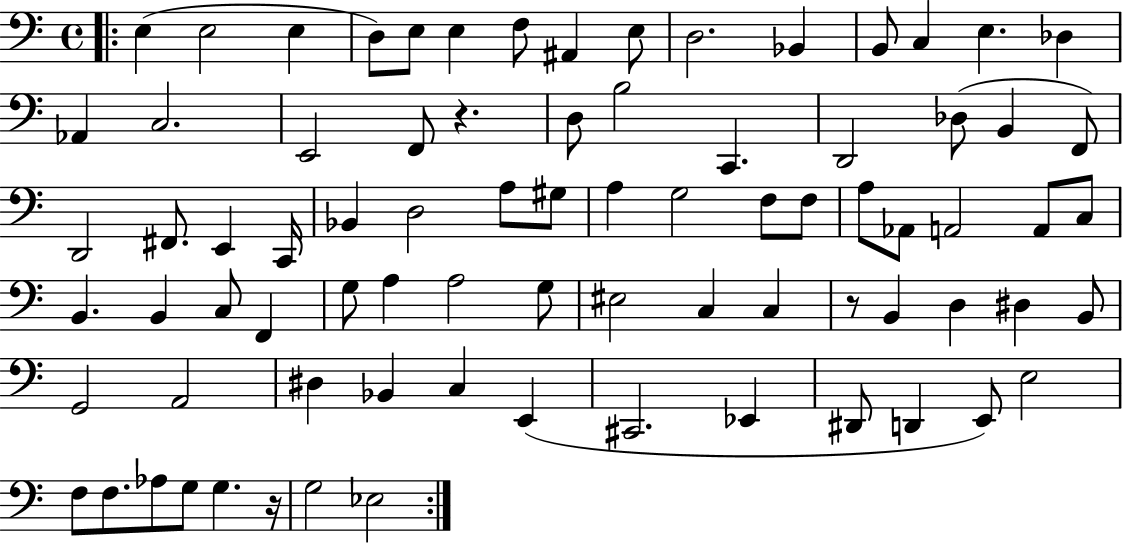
{
  \clef bass
  \time 4/4
  \defaultTimeSignature
  \key c \major
  \repeat volta 2 { \bar ".|:" e4( e2 e4 | d8) e8 e4 f8 ais,4 e8 | d2. bes,4 | b,8 c4 e4. des4 | \break aes,4 c2. | e,2 f,8 r4. | d8 b2 c,4. | d,2 des8( b,4 f,8) | \break d,2 fis,8. e,4 c,16 | bes,4 d2 a8 gis8 | a4 g2 f8 f8 | a8 aes,8 a,2 a,8 c8 | \break b,4. b,4 c8 f,4 | g8 a4 a2 g8 | eis2 c4 c4 | r8 b,4 d4 dis4 b,8 | \break g,2 a,2 | dis4 bes,4 c4 e,4( | cis,2. ees,4 | dis,8 d,4 e,8) e2 | \break f8 f8. aes8 g8 g4. r16 | g2 ees2 | }
}